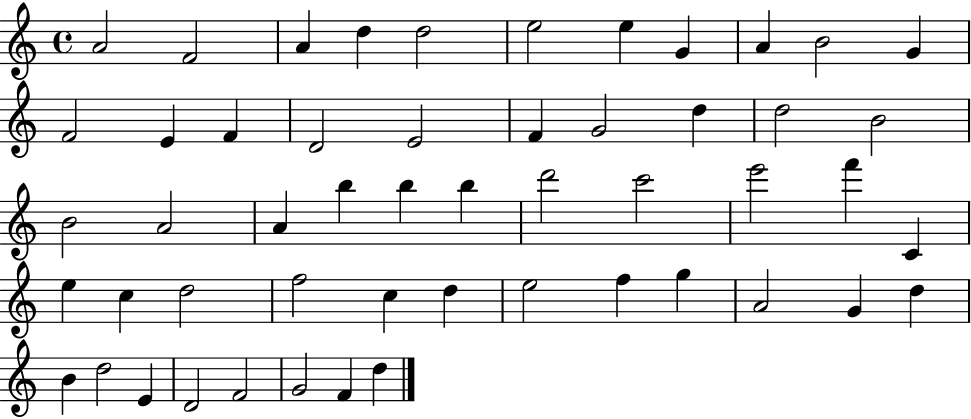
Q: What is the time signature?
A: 4/4